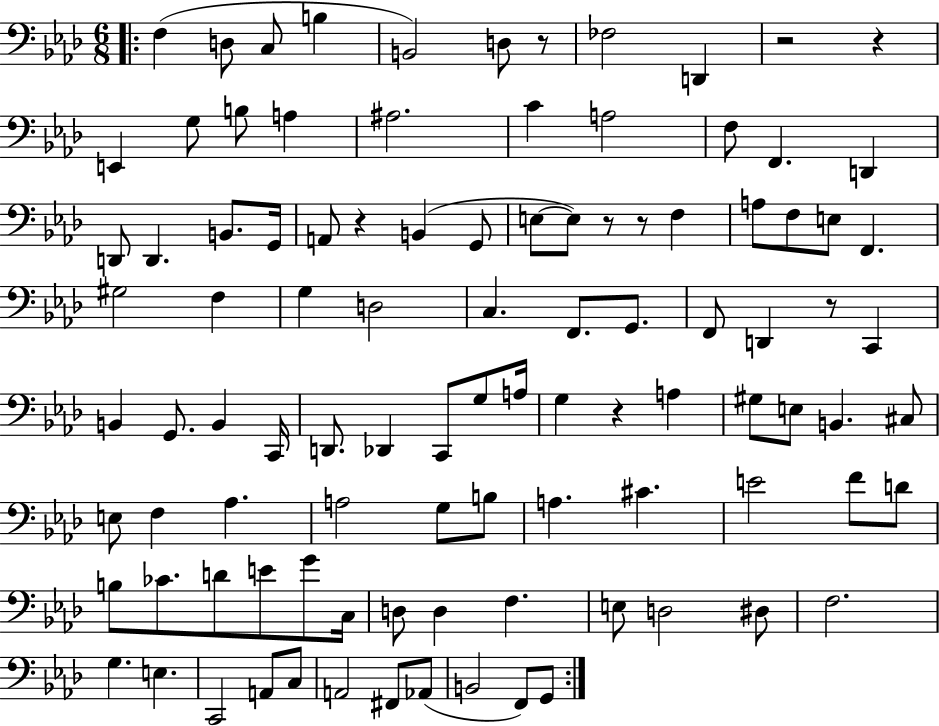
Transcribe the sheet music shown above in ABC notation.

X:1
T:
M:6/8
L:1/8
K:Ab clef=bass
|: (F,2 =D, C, =B,2 | =B,,4) =D, z | _F,4 =D,,2 | z4 z2 |
=E,,2 G, =B, =A,2 | ^A,6 | C2 =A,4 | F, F,,3 =D,,2 |
=D,, =D,,3 =B,,3/2 G,,/2 | =A,, z2 (=B,,2 G,, | =E,- =E,) z z F,2 | =A, F, =E, F,,3 |
^G,4 F,2 | G,2 =D,4 | C,3 F,,3/2 G,,3/2 | F,, =D,,2 z C,,2 |
=B,,2 G,,3/2 =B,,2 C,,/2 | =D,,3/2 _D,,2 C,, G, =A,/2 | G,2 z2 =A,2 | ^G, =E, =B,,3 ^C, |
=E, F,2 A,3 | =A,4 G, =B, | =A,3 ^C3 | =E4 F =D |
=B, _C3/2 =D =E G =C,/2 | =D, =D,2 F,3 | =E, =D,4 ^D, | F,6 |
G,3 =E,3 | C,,4 =A,, C, | =A,,4 ^F,, (_A,, | =B,,4 F,,) G,, :|